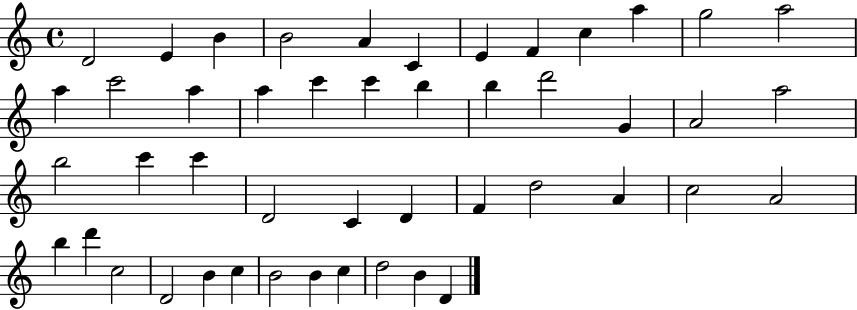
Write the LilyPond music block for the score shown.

{
  \clef treble
  \time 4/4
  \defaultTimeSignature
  \key c \major
  d'2 e'4 b'4 | b'2 a'4 c'4 | e'4 f'4 c''4 a''4 | g''2 a''2 | \break a''4 c'''2 a''4 | a''4 c'''4 c'''4 b''4 | b''4 d'''2 g'4 | a'2 a''2 | \break b''2 c'''4 c'''4 | d'2 c'4 d'4 | f'4 d''2 a'4 | c''2 a'2 | \break b''4 d'''4 c''2 | d'2 b'4 c''4 | b'2 b'4 c''4 | d''2 b'4 d'4 | \break \bar "|."
}